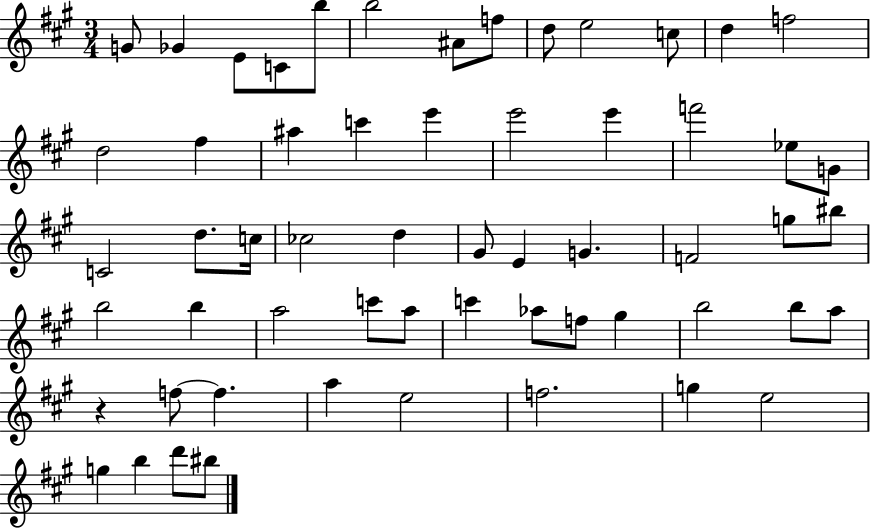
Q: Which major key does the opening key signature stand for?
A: A major